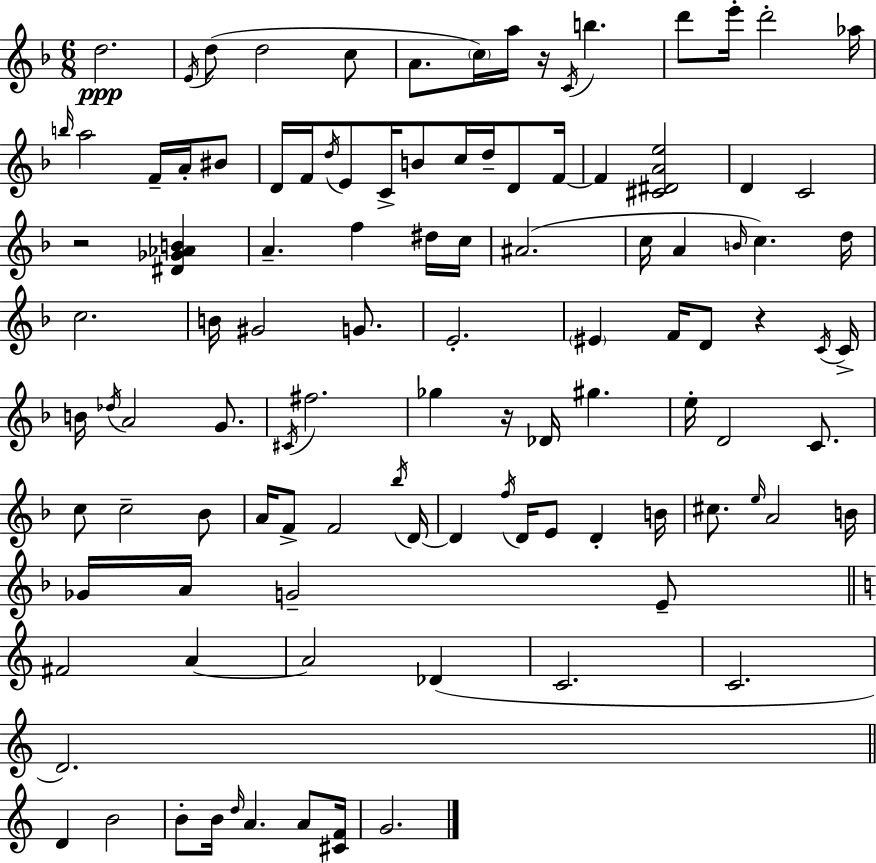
X:1
T:
M:6/8
L:1/8
K:Dm
!ppp!d6 | {/E/2} (d d4 c | A3/2 c/2) a/2 z/2 {/C/2} =b3 | d' .e'/2 .d'4 _a/2 |
{=b/2} a4 !tenuto!F/2 .A/2 ^B | D/2 F/2 {/d/2} E !accent!C/2 =B c/2 !tenuto!d/2 D F/2- | F2 [^C^DAe]4 | D2 C4 |
z4 [^D_G_A=B]2 | !tenuto!A3 f2 ^d/2 c/2 | (^A6 | c/2 A2 {=B/2} c3) d/2 |
c6 | =B/2 ^G4 =G3/2 | .E6 | ^E2 F/2 D z2 {/C/2} !accent!C/2 |
=B/2 {/_d/2} A4 G3/2 | {/^C/2} ^f6 | _g2 z/2 _D/2 ^g3 | .e/2 D4 C3/2 |
c !tenuto!c4 B | A/2 !accent!F F4 {/b/2} D/2- | D2 {/f/2} D/2 E .D2 =B/2 | ^c3/2 {e/2} A4 =B/2 |
_G/2 A/2 !tenuto!=G4 !tenuto!E ||
K:C
^F4 A2- | A4 (_D2 | C6 | C6 |
D6) ||
K:Am
D2 B4 | .B B/2 {d/2} A3 A [^CF]/2 | G6 |]